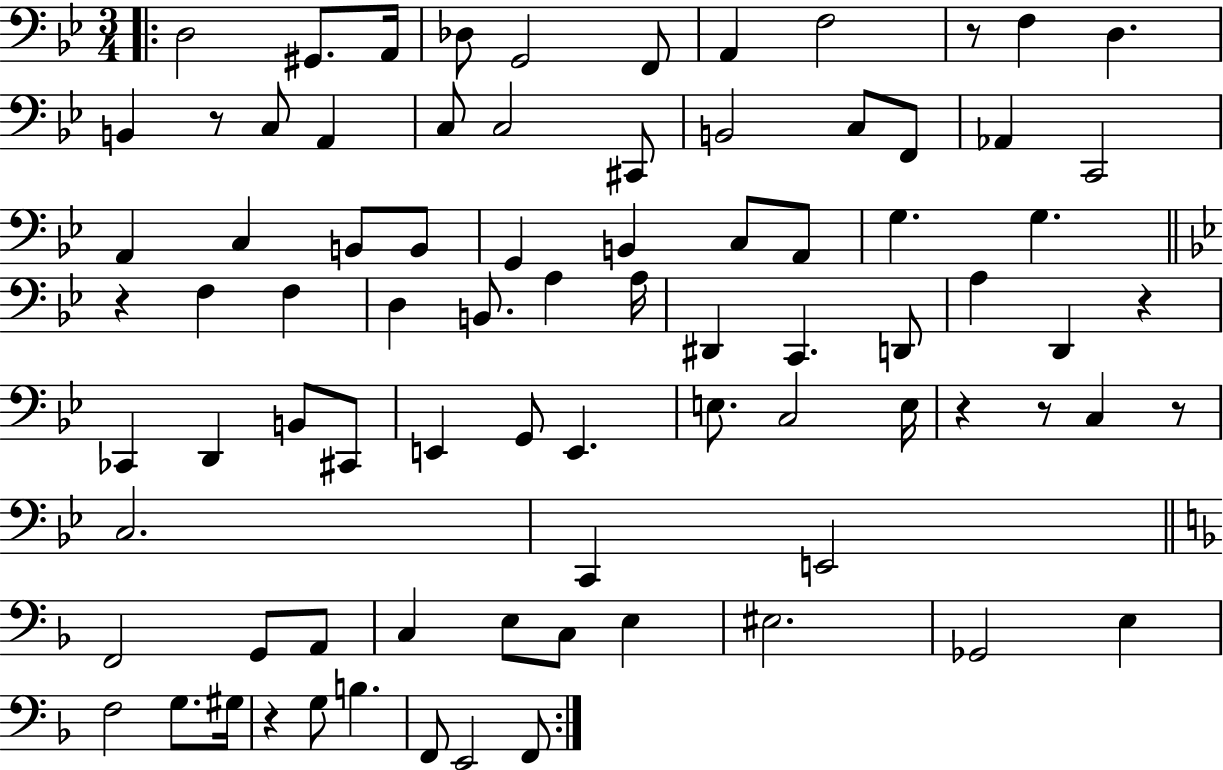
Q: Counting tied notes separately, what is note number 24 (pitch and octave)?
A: B2